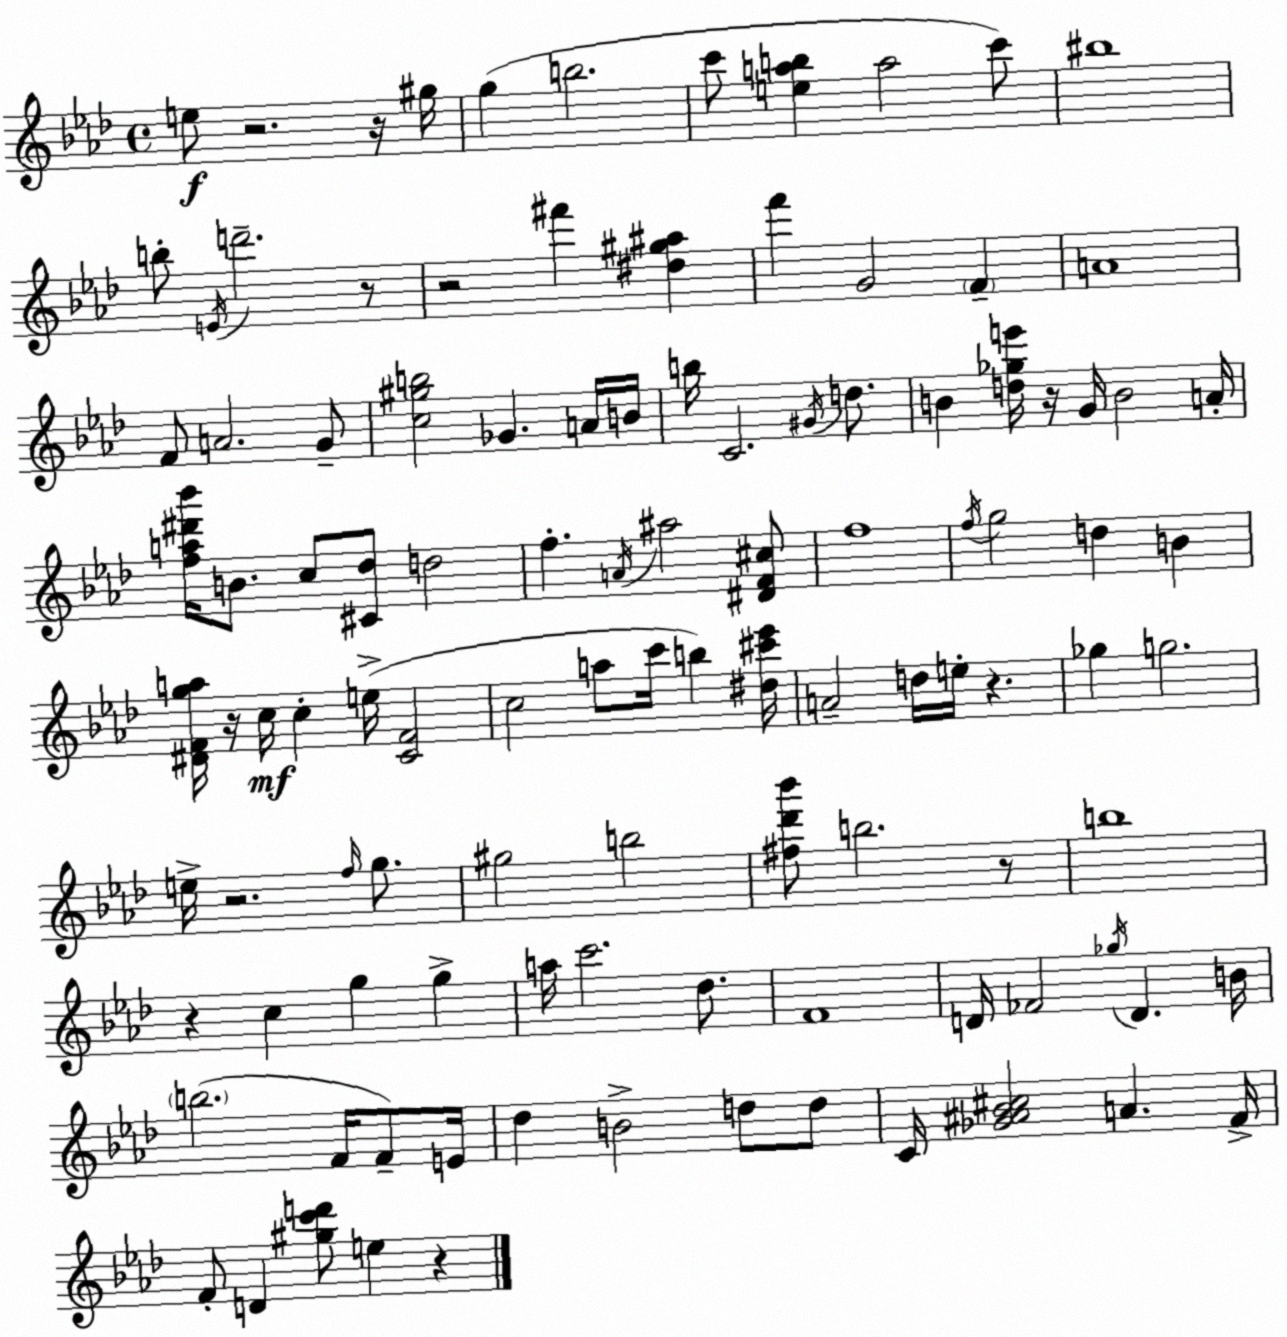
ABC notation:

X:1
T:
M:C
L:1/8
K:Ab
!f!=e z6 z/2 ^g/2 | (g2 =b6 | c' [=e=a=b]2 =a4 c') | ^b8 |
.=b {/=E/2} !tenuto!=d'6 z | z4 ^f'2 [^d^g^a]2 | f'2 G4 !tenuto!F2 | =A8 |
F =A6 !tenuto!G | [c^g=b]4 _G3 =A/2 =B/2 | =b/2 C6 {/^G/2} =d3/2 | =B2 [=d_g=e']/2 z/2 =G/2 =B4 .=A/2 |
[f=a^d'b']/2 =B3/2 c [^C_d] =d4 | .f3 {/=A/2} ^a4 [^DF^c] | f8 | {/f/2} g4 =d2 =B2 |
[^DFg=a]/2 z/2 !mf!c/2 .c2 (!accent!=e/2 [CF]4 | c4 =a c'/2 =b2) [^d^c'e']/2 | !tenuto!=A4 =d/2 .=e/2 z3 | _g2 =g6 |
!accent!=e/2 z6 {f/2} g3/2 | ^g4 =b4 | [^fd'b'] =b6 z | =b8 |
z2 c2 g2 !accent!g2 | =a/2 c'6 d3/2 | F8 | =D/2 _F4 {/_g/2} =D3 =B/2 |
(=b6 F/2 !tenuto!F) =E/2 | d2 !accent!=B4 =d =d | C/2 [_G^AB^c]4 =A3 !accent!F/2 | .F =D2 [^gc'=d'] =e2 z2 |]